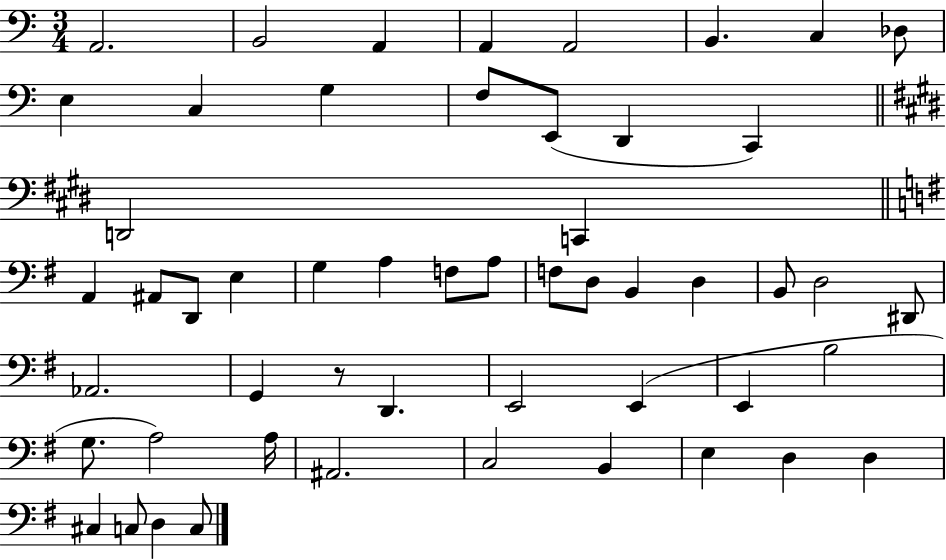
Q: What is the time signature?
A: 3/4